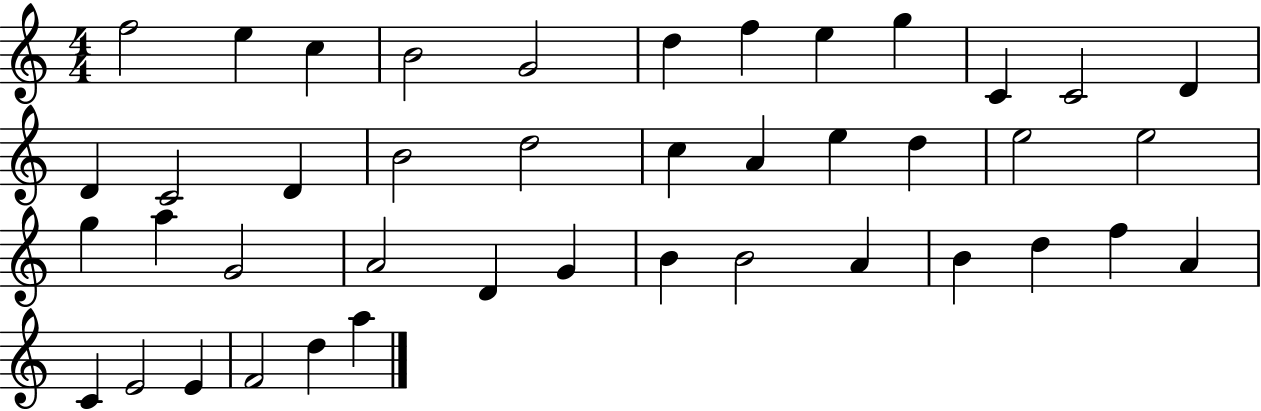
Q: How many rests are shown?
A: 0